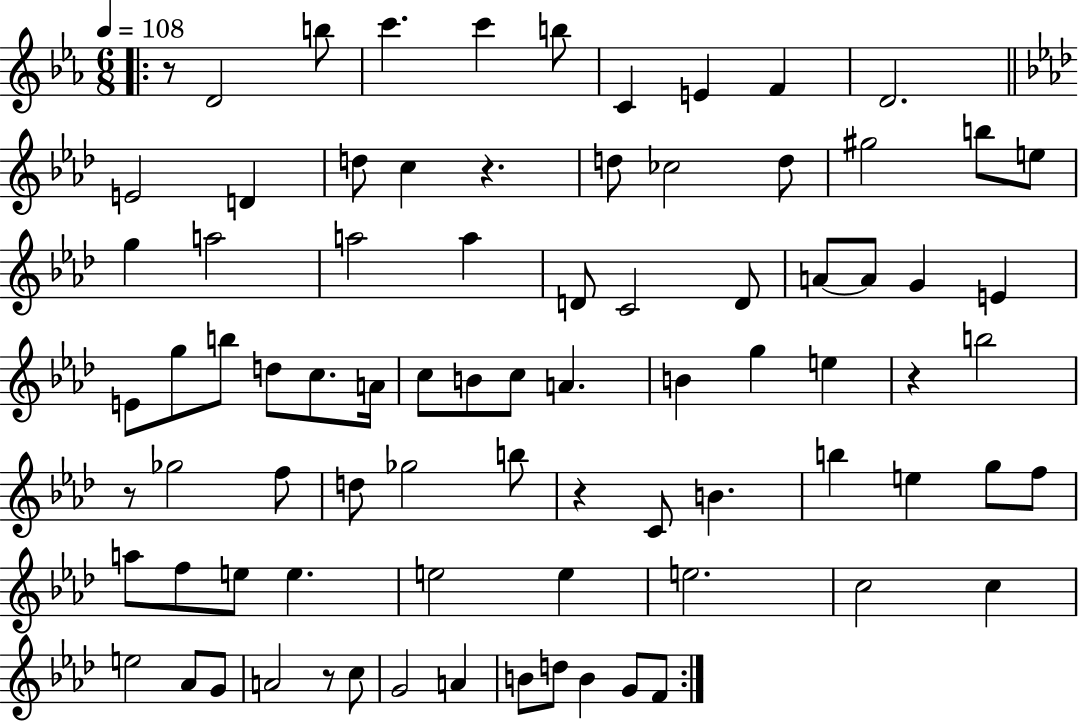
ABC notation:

X:1
T:
M:6/8
L:1/8
Q:1/4=108
K:Eb
|: z D4 =b | c'3 c'2 =b | C2 =E2 F2 | D6 ||
K:Ab
=E4 =D2 | =d c2 z3 | =d _c4 =d | ^g4 =b =e |
g2 =a4 | =a4 =a2 | =D C4 =D | =A- =A G2 =E2 |
=E g =b =d c3/2 =A/2 | c =B c =A3 | =B2 g2 =e2 | z2 =b4 |
z _g4 f | =d _g4 =b | z2 C =B3 | =b2 =e2 g f |
=a f =e =e3 | =e4 =e2 | =e6 | c4 c2 |
=e4 A G | =A4 z c | G4 =A2 | =B =d =B2 G F :|